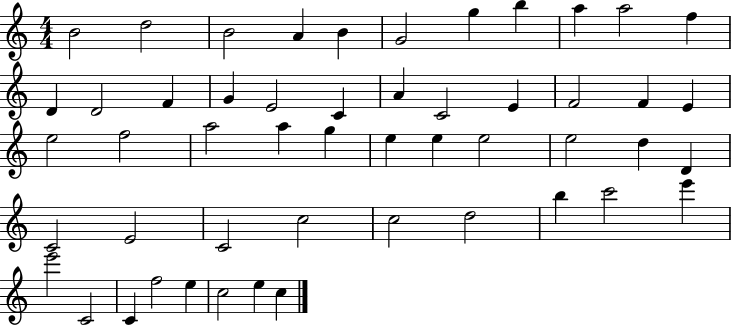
B4/h D5/h B4/h A4/q B4/q G4/h G5/q B5/q A5/q A5/h F5/q D4/q D4/h F4/q G4/q E4/h C4/q A4/q C4/h E4/q F4/h F4/q E4/q E5/h F5/h A5/h A5/q G5/q E5/q E5/q E5/h E5/h D5/q D4/q C4/h E4/h C4/h C5/h C5/h D5/h B5/q C6/h E6/q E6/h C4/h C4/q F5/h E5/q C5/h E5/q C5/q